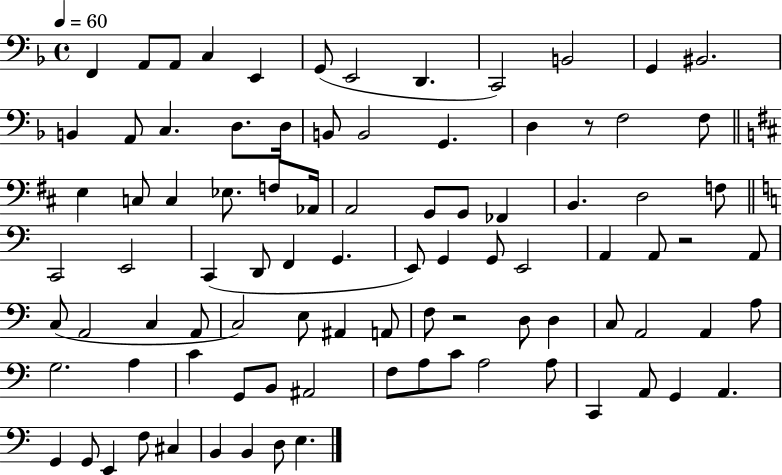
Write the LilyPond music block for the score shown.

{
  \clef bass
  \time 4/4
  \defaultTimeSignature
  \key f \major
  \tempo 4 = 60
  f,4 a,8 a,8 c4 e,4 | g,8( e,2 d,4. | c,2) b,2 | g,4 bis,2. | \break b,4 a,8 c4. d8. d16 | b,8 b,2 g,4. | d4 r8 f2 f8 | \bar "||" \break \key d \major e4 c8 c4 ees8. f8 aes,16 | a,2 g,8 g,8 fes,4 | b,4. d2 f8 | \bar "||" \break \key a \minor c,2 e,2 | c,4( d,8 f,4 g,4. | e,8) g,4 g,8 e,2 | a,4 a,8 r2 a,8 | \break c8( a,2 c4 a,8 | c2) e8 ais,4 a,8 | f8 r2 d8 d4 | c8 a,2 a,4 a8 | \break g2. a4 | c'4 g,8 b,8 ais,2 | f8 a8 c'8 a2 a8 | c,4 a,8 g,4 a,4. | \break g,4 g,8 e,4 f8 cis4 | b,4 b,4 d8 e4. | \bar "|."
}